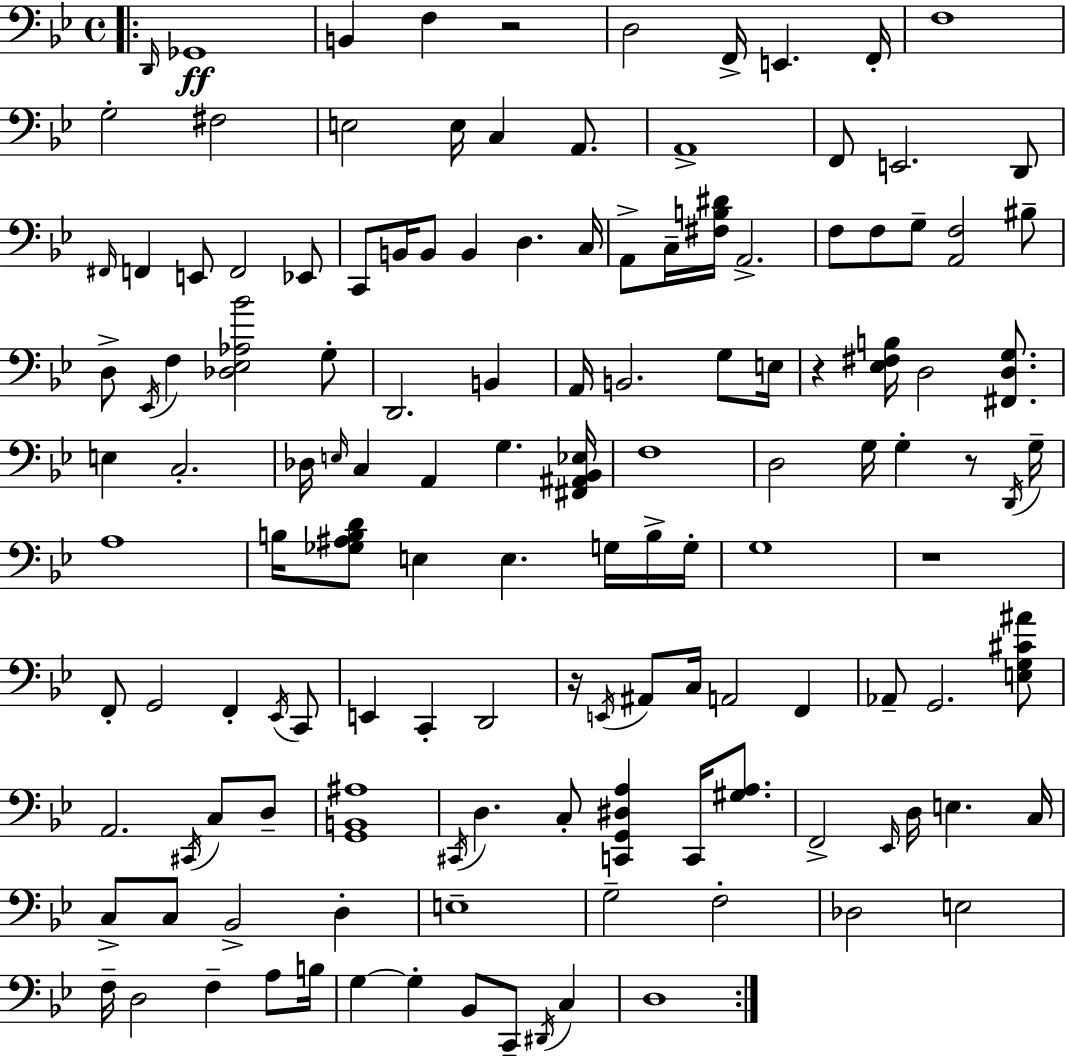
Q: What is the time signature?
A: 4/4